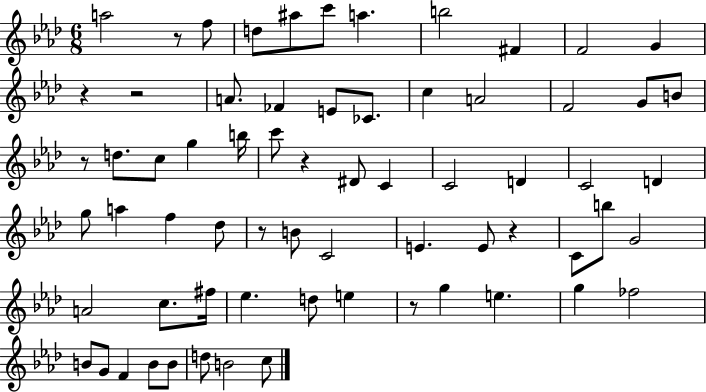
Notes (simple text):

A5/h R/e F5/e D5/e A#5/e C6/e A5/q. B5/h F#4/q F4/h G4/q R/q R/h A4/e. Fb4/q E4/e Cb4/e. C5/q A4/h F4/h G4/e B4/e R/e D5/e. C5/e G5/q B5/s C6/e R/q D#4/e C4/q C4/h D4/q C4/h D4/q G5/e A5/q F5/q Db5/e R/e B4/e C4/h E4/q. E4/e R/q C4/e B5/e G4/h A4/h C5/e. F#5/s Eb5/q. D5/e E5/q R/e G5/q E5/q. G5/q Fb5/h B4/e G4/e F4/q B4/e B4/e D5/e B4/h C5/e